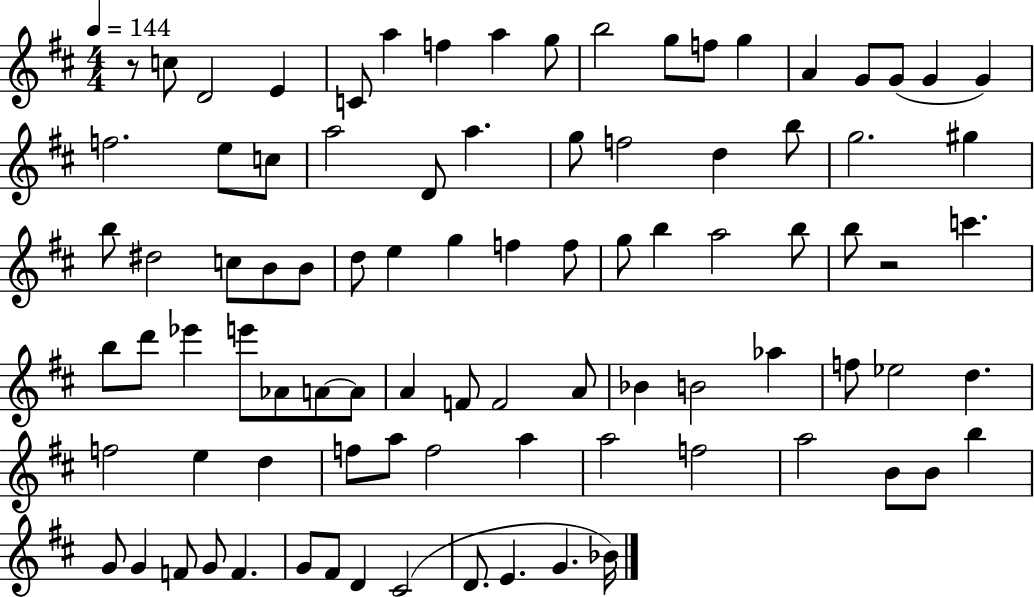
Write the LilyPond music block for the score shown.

{
  \clef treble
  \numericTimeSignature
  \time 4/4
  \key d \major
  \tempo 4 = 144
  r8 c''8 d'2 e'4 | c'8 a''4 f''4 a''4 g''8 | b''2 g''8 f''8 g''4 | a'4 g'8 g'8( g'4 g'4) | \break f''2. e''8 c''8 | a''2 d'8 a''4. | g''8 f''2 d''4 b''8 | g''2. gis''4 | \break b''8 dis''2 c''8 b'8 b'8 | d''8 e''4 g''4 f''4 f''8 | g''8 b''4 a''2 b''8 | b''8 r2 c'''4. | \break b''8 d'''8 ees'''4 e'''8 aes'8 a'8~ a'8 | a'4 f'8 f'2 a'8 | bes'4 b'2 aes''4 | f''8 ees''2 d''4. | \break f''2 e''4 d''4 | f''8 a''8 f''2 a''4 | a''2 f''2 | a''2 b'8 b'8 b''4 | \break g'8 g'4 f'8 g'8 f'4. | g'8 fis'8 d'4 cis'2( | d'8. e'4. g'4. bes'16) | \bar "|."
}